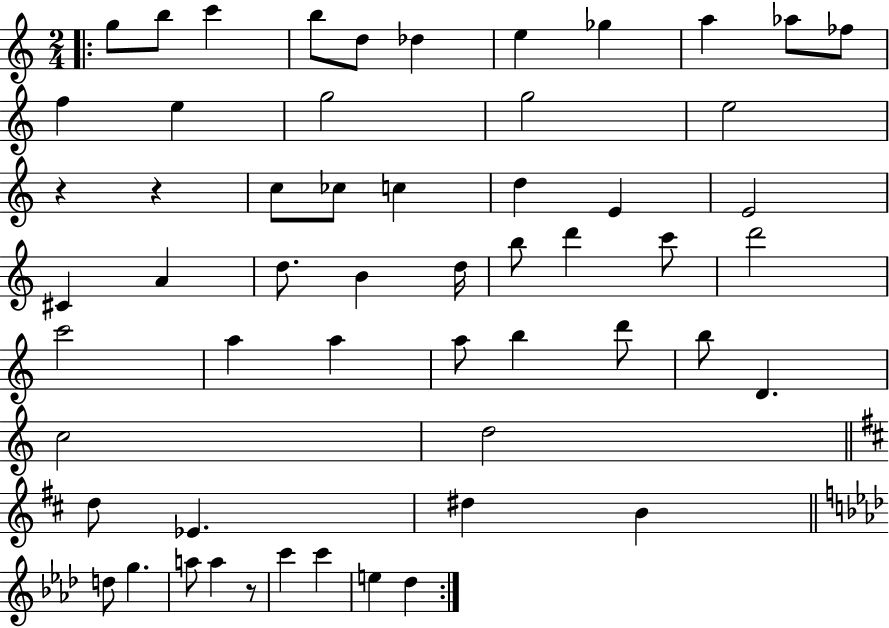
X:1
T:
M:2/4
L:1/8
K:C
|: g b c'2 | b d _d2 | e2 _g2 | a2 _a _f |
f2 e2 | g4 | g4 | e4 |
z2 z2 | c _c =c2 | d2 E2 | E4 |
^C2 A2 | d3/2 B2 d/2 | b d'2 c' | d'4 |
c'4 | a2 a2 | a b2 d' | b D3 |
c4 | d4 ||
K:D
d _E3 | ^d2 B2 ||
K:Ab
=d g3 | =a =a2 z | c'2 c'2 | =e2 d2 :|